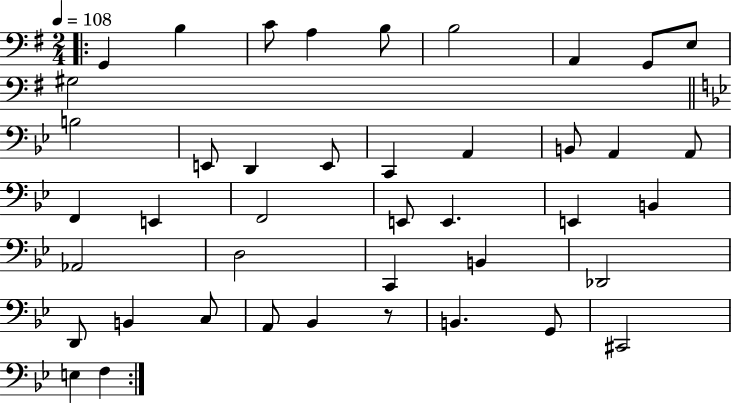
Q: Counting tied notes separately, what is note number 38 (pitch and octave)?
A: G2